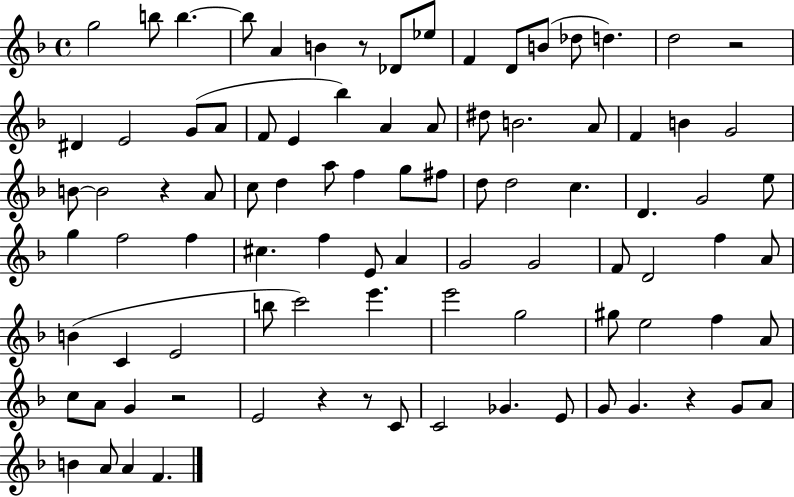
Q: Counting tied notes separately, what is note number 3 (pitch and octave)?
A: B5